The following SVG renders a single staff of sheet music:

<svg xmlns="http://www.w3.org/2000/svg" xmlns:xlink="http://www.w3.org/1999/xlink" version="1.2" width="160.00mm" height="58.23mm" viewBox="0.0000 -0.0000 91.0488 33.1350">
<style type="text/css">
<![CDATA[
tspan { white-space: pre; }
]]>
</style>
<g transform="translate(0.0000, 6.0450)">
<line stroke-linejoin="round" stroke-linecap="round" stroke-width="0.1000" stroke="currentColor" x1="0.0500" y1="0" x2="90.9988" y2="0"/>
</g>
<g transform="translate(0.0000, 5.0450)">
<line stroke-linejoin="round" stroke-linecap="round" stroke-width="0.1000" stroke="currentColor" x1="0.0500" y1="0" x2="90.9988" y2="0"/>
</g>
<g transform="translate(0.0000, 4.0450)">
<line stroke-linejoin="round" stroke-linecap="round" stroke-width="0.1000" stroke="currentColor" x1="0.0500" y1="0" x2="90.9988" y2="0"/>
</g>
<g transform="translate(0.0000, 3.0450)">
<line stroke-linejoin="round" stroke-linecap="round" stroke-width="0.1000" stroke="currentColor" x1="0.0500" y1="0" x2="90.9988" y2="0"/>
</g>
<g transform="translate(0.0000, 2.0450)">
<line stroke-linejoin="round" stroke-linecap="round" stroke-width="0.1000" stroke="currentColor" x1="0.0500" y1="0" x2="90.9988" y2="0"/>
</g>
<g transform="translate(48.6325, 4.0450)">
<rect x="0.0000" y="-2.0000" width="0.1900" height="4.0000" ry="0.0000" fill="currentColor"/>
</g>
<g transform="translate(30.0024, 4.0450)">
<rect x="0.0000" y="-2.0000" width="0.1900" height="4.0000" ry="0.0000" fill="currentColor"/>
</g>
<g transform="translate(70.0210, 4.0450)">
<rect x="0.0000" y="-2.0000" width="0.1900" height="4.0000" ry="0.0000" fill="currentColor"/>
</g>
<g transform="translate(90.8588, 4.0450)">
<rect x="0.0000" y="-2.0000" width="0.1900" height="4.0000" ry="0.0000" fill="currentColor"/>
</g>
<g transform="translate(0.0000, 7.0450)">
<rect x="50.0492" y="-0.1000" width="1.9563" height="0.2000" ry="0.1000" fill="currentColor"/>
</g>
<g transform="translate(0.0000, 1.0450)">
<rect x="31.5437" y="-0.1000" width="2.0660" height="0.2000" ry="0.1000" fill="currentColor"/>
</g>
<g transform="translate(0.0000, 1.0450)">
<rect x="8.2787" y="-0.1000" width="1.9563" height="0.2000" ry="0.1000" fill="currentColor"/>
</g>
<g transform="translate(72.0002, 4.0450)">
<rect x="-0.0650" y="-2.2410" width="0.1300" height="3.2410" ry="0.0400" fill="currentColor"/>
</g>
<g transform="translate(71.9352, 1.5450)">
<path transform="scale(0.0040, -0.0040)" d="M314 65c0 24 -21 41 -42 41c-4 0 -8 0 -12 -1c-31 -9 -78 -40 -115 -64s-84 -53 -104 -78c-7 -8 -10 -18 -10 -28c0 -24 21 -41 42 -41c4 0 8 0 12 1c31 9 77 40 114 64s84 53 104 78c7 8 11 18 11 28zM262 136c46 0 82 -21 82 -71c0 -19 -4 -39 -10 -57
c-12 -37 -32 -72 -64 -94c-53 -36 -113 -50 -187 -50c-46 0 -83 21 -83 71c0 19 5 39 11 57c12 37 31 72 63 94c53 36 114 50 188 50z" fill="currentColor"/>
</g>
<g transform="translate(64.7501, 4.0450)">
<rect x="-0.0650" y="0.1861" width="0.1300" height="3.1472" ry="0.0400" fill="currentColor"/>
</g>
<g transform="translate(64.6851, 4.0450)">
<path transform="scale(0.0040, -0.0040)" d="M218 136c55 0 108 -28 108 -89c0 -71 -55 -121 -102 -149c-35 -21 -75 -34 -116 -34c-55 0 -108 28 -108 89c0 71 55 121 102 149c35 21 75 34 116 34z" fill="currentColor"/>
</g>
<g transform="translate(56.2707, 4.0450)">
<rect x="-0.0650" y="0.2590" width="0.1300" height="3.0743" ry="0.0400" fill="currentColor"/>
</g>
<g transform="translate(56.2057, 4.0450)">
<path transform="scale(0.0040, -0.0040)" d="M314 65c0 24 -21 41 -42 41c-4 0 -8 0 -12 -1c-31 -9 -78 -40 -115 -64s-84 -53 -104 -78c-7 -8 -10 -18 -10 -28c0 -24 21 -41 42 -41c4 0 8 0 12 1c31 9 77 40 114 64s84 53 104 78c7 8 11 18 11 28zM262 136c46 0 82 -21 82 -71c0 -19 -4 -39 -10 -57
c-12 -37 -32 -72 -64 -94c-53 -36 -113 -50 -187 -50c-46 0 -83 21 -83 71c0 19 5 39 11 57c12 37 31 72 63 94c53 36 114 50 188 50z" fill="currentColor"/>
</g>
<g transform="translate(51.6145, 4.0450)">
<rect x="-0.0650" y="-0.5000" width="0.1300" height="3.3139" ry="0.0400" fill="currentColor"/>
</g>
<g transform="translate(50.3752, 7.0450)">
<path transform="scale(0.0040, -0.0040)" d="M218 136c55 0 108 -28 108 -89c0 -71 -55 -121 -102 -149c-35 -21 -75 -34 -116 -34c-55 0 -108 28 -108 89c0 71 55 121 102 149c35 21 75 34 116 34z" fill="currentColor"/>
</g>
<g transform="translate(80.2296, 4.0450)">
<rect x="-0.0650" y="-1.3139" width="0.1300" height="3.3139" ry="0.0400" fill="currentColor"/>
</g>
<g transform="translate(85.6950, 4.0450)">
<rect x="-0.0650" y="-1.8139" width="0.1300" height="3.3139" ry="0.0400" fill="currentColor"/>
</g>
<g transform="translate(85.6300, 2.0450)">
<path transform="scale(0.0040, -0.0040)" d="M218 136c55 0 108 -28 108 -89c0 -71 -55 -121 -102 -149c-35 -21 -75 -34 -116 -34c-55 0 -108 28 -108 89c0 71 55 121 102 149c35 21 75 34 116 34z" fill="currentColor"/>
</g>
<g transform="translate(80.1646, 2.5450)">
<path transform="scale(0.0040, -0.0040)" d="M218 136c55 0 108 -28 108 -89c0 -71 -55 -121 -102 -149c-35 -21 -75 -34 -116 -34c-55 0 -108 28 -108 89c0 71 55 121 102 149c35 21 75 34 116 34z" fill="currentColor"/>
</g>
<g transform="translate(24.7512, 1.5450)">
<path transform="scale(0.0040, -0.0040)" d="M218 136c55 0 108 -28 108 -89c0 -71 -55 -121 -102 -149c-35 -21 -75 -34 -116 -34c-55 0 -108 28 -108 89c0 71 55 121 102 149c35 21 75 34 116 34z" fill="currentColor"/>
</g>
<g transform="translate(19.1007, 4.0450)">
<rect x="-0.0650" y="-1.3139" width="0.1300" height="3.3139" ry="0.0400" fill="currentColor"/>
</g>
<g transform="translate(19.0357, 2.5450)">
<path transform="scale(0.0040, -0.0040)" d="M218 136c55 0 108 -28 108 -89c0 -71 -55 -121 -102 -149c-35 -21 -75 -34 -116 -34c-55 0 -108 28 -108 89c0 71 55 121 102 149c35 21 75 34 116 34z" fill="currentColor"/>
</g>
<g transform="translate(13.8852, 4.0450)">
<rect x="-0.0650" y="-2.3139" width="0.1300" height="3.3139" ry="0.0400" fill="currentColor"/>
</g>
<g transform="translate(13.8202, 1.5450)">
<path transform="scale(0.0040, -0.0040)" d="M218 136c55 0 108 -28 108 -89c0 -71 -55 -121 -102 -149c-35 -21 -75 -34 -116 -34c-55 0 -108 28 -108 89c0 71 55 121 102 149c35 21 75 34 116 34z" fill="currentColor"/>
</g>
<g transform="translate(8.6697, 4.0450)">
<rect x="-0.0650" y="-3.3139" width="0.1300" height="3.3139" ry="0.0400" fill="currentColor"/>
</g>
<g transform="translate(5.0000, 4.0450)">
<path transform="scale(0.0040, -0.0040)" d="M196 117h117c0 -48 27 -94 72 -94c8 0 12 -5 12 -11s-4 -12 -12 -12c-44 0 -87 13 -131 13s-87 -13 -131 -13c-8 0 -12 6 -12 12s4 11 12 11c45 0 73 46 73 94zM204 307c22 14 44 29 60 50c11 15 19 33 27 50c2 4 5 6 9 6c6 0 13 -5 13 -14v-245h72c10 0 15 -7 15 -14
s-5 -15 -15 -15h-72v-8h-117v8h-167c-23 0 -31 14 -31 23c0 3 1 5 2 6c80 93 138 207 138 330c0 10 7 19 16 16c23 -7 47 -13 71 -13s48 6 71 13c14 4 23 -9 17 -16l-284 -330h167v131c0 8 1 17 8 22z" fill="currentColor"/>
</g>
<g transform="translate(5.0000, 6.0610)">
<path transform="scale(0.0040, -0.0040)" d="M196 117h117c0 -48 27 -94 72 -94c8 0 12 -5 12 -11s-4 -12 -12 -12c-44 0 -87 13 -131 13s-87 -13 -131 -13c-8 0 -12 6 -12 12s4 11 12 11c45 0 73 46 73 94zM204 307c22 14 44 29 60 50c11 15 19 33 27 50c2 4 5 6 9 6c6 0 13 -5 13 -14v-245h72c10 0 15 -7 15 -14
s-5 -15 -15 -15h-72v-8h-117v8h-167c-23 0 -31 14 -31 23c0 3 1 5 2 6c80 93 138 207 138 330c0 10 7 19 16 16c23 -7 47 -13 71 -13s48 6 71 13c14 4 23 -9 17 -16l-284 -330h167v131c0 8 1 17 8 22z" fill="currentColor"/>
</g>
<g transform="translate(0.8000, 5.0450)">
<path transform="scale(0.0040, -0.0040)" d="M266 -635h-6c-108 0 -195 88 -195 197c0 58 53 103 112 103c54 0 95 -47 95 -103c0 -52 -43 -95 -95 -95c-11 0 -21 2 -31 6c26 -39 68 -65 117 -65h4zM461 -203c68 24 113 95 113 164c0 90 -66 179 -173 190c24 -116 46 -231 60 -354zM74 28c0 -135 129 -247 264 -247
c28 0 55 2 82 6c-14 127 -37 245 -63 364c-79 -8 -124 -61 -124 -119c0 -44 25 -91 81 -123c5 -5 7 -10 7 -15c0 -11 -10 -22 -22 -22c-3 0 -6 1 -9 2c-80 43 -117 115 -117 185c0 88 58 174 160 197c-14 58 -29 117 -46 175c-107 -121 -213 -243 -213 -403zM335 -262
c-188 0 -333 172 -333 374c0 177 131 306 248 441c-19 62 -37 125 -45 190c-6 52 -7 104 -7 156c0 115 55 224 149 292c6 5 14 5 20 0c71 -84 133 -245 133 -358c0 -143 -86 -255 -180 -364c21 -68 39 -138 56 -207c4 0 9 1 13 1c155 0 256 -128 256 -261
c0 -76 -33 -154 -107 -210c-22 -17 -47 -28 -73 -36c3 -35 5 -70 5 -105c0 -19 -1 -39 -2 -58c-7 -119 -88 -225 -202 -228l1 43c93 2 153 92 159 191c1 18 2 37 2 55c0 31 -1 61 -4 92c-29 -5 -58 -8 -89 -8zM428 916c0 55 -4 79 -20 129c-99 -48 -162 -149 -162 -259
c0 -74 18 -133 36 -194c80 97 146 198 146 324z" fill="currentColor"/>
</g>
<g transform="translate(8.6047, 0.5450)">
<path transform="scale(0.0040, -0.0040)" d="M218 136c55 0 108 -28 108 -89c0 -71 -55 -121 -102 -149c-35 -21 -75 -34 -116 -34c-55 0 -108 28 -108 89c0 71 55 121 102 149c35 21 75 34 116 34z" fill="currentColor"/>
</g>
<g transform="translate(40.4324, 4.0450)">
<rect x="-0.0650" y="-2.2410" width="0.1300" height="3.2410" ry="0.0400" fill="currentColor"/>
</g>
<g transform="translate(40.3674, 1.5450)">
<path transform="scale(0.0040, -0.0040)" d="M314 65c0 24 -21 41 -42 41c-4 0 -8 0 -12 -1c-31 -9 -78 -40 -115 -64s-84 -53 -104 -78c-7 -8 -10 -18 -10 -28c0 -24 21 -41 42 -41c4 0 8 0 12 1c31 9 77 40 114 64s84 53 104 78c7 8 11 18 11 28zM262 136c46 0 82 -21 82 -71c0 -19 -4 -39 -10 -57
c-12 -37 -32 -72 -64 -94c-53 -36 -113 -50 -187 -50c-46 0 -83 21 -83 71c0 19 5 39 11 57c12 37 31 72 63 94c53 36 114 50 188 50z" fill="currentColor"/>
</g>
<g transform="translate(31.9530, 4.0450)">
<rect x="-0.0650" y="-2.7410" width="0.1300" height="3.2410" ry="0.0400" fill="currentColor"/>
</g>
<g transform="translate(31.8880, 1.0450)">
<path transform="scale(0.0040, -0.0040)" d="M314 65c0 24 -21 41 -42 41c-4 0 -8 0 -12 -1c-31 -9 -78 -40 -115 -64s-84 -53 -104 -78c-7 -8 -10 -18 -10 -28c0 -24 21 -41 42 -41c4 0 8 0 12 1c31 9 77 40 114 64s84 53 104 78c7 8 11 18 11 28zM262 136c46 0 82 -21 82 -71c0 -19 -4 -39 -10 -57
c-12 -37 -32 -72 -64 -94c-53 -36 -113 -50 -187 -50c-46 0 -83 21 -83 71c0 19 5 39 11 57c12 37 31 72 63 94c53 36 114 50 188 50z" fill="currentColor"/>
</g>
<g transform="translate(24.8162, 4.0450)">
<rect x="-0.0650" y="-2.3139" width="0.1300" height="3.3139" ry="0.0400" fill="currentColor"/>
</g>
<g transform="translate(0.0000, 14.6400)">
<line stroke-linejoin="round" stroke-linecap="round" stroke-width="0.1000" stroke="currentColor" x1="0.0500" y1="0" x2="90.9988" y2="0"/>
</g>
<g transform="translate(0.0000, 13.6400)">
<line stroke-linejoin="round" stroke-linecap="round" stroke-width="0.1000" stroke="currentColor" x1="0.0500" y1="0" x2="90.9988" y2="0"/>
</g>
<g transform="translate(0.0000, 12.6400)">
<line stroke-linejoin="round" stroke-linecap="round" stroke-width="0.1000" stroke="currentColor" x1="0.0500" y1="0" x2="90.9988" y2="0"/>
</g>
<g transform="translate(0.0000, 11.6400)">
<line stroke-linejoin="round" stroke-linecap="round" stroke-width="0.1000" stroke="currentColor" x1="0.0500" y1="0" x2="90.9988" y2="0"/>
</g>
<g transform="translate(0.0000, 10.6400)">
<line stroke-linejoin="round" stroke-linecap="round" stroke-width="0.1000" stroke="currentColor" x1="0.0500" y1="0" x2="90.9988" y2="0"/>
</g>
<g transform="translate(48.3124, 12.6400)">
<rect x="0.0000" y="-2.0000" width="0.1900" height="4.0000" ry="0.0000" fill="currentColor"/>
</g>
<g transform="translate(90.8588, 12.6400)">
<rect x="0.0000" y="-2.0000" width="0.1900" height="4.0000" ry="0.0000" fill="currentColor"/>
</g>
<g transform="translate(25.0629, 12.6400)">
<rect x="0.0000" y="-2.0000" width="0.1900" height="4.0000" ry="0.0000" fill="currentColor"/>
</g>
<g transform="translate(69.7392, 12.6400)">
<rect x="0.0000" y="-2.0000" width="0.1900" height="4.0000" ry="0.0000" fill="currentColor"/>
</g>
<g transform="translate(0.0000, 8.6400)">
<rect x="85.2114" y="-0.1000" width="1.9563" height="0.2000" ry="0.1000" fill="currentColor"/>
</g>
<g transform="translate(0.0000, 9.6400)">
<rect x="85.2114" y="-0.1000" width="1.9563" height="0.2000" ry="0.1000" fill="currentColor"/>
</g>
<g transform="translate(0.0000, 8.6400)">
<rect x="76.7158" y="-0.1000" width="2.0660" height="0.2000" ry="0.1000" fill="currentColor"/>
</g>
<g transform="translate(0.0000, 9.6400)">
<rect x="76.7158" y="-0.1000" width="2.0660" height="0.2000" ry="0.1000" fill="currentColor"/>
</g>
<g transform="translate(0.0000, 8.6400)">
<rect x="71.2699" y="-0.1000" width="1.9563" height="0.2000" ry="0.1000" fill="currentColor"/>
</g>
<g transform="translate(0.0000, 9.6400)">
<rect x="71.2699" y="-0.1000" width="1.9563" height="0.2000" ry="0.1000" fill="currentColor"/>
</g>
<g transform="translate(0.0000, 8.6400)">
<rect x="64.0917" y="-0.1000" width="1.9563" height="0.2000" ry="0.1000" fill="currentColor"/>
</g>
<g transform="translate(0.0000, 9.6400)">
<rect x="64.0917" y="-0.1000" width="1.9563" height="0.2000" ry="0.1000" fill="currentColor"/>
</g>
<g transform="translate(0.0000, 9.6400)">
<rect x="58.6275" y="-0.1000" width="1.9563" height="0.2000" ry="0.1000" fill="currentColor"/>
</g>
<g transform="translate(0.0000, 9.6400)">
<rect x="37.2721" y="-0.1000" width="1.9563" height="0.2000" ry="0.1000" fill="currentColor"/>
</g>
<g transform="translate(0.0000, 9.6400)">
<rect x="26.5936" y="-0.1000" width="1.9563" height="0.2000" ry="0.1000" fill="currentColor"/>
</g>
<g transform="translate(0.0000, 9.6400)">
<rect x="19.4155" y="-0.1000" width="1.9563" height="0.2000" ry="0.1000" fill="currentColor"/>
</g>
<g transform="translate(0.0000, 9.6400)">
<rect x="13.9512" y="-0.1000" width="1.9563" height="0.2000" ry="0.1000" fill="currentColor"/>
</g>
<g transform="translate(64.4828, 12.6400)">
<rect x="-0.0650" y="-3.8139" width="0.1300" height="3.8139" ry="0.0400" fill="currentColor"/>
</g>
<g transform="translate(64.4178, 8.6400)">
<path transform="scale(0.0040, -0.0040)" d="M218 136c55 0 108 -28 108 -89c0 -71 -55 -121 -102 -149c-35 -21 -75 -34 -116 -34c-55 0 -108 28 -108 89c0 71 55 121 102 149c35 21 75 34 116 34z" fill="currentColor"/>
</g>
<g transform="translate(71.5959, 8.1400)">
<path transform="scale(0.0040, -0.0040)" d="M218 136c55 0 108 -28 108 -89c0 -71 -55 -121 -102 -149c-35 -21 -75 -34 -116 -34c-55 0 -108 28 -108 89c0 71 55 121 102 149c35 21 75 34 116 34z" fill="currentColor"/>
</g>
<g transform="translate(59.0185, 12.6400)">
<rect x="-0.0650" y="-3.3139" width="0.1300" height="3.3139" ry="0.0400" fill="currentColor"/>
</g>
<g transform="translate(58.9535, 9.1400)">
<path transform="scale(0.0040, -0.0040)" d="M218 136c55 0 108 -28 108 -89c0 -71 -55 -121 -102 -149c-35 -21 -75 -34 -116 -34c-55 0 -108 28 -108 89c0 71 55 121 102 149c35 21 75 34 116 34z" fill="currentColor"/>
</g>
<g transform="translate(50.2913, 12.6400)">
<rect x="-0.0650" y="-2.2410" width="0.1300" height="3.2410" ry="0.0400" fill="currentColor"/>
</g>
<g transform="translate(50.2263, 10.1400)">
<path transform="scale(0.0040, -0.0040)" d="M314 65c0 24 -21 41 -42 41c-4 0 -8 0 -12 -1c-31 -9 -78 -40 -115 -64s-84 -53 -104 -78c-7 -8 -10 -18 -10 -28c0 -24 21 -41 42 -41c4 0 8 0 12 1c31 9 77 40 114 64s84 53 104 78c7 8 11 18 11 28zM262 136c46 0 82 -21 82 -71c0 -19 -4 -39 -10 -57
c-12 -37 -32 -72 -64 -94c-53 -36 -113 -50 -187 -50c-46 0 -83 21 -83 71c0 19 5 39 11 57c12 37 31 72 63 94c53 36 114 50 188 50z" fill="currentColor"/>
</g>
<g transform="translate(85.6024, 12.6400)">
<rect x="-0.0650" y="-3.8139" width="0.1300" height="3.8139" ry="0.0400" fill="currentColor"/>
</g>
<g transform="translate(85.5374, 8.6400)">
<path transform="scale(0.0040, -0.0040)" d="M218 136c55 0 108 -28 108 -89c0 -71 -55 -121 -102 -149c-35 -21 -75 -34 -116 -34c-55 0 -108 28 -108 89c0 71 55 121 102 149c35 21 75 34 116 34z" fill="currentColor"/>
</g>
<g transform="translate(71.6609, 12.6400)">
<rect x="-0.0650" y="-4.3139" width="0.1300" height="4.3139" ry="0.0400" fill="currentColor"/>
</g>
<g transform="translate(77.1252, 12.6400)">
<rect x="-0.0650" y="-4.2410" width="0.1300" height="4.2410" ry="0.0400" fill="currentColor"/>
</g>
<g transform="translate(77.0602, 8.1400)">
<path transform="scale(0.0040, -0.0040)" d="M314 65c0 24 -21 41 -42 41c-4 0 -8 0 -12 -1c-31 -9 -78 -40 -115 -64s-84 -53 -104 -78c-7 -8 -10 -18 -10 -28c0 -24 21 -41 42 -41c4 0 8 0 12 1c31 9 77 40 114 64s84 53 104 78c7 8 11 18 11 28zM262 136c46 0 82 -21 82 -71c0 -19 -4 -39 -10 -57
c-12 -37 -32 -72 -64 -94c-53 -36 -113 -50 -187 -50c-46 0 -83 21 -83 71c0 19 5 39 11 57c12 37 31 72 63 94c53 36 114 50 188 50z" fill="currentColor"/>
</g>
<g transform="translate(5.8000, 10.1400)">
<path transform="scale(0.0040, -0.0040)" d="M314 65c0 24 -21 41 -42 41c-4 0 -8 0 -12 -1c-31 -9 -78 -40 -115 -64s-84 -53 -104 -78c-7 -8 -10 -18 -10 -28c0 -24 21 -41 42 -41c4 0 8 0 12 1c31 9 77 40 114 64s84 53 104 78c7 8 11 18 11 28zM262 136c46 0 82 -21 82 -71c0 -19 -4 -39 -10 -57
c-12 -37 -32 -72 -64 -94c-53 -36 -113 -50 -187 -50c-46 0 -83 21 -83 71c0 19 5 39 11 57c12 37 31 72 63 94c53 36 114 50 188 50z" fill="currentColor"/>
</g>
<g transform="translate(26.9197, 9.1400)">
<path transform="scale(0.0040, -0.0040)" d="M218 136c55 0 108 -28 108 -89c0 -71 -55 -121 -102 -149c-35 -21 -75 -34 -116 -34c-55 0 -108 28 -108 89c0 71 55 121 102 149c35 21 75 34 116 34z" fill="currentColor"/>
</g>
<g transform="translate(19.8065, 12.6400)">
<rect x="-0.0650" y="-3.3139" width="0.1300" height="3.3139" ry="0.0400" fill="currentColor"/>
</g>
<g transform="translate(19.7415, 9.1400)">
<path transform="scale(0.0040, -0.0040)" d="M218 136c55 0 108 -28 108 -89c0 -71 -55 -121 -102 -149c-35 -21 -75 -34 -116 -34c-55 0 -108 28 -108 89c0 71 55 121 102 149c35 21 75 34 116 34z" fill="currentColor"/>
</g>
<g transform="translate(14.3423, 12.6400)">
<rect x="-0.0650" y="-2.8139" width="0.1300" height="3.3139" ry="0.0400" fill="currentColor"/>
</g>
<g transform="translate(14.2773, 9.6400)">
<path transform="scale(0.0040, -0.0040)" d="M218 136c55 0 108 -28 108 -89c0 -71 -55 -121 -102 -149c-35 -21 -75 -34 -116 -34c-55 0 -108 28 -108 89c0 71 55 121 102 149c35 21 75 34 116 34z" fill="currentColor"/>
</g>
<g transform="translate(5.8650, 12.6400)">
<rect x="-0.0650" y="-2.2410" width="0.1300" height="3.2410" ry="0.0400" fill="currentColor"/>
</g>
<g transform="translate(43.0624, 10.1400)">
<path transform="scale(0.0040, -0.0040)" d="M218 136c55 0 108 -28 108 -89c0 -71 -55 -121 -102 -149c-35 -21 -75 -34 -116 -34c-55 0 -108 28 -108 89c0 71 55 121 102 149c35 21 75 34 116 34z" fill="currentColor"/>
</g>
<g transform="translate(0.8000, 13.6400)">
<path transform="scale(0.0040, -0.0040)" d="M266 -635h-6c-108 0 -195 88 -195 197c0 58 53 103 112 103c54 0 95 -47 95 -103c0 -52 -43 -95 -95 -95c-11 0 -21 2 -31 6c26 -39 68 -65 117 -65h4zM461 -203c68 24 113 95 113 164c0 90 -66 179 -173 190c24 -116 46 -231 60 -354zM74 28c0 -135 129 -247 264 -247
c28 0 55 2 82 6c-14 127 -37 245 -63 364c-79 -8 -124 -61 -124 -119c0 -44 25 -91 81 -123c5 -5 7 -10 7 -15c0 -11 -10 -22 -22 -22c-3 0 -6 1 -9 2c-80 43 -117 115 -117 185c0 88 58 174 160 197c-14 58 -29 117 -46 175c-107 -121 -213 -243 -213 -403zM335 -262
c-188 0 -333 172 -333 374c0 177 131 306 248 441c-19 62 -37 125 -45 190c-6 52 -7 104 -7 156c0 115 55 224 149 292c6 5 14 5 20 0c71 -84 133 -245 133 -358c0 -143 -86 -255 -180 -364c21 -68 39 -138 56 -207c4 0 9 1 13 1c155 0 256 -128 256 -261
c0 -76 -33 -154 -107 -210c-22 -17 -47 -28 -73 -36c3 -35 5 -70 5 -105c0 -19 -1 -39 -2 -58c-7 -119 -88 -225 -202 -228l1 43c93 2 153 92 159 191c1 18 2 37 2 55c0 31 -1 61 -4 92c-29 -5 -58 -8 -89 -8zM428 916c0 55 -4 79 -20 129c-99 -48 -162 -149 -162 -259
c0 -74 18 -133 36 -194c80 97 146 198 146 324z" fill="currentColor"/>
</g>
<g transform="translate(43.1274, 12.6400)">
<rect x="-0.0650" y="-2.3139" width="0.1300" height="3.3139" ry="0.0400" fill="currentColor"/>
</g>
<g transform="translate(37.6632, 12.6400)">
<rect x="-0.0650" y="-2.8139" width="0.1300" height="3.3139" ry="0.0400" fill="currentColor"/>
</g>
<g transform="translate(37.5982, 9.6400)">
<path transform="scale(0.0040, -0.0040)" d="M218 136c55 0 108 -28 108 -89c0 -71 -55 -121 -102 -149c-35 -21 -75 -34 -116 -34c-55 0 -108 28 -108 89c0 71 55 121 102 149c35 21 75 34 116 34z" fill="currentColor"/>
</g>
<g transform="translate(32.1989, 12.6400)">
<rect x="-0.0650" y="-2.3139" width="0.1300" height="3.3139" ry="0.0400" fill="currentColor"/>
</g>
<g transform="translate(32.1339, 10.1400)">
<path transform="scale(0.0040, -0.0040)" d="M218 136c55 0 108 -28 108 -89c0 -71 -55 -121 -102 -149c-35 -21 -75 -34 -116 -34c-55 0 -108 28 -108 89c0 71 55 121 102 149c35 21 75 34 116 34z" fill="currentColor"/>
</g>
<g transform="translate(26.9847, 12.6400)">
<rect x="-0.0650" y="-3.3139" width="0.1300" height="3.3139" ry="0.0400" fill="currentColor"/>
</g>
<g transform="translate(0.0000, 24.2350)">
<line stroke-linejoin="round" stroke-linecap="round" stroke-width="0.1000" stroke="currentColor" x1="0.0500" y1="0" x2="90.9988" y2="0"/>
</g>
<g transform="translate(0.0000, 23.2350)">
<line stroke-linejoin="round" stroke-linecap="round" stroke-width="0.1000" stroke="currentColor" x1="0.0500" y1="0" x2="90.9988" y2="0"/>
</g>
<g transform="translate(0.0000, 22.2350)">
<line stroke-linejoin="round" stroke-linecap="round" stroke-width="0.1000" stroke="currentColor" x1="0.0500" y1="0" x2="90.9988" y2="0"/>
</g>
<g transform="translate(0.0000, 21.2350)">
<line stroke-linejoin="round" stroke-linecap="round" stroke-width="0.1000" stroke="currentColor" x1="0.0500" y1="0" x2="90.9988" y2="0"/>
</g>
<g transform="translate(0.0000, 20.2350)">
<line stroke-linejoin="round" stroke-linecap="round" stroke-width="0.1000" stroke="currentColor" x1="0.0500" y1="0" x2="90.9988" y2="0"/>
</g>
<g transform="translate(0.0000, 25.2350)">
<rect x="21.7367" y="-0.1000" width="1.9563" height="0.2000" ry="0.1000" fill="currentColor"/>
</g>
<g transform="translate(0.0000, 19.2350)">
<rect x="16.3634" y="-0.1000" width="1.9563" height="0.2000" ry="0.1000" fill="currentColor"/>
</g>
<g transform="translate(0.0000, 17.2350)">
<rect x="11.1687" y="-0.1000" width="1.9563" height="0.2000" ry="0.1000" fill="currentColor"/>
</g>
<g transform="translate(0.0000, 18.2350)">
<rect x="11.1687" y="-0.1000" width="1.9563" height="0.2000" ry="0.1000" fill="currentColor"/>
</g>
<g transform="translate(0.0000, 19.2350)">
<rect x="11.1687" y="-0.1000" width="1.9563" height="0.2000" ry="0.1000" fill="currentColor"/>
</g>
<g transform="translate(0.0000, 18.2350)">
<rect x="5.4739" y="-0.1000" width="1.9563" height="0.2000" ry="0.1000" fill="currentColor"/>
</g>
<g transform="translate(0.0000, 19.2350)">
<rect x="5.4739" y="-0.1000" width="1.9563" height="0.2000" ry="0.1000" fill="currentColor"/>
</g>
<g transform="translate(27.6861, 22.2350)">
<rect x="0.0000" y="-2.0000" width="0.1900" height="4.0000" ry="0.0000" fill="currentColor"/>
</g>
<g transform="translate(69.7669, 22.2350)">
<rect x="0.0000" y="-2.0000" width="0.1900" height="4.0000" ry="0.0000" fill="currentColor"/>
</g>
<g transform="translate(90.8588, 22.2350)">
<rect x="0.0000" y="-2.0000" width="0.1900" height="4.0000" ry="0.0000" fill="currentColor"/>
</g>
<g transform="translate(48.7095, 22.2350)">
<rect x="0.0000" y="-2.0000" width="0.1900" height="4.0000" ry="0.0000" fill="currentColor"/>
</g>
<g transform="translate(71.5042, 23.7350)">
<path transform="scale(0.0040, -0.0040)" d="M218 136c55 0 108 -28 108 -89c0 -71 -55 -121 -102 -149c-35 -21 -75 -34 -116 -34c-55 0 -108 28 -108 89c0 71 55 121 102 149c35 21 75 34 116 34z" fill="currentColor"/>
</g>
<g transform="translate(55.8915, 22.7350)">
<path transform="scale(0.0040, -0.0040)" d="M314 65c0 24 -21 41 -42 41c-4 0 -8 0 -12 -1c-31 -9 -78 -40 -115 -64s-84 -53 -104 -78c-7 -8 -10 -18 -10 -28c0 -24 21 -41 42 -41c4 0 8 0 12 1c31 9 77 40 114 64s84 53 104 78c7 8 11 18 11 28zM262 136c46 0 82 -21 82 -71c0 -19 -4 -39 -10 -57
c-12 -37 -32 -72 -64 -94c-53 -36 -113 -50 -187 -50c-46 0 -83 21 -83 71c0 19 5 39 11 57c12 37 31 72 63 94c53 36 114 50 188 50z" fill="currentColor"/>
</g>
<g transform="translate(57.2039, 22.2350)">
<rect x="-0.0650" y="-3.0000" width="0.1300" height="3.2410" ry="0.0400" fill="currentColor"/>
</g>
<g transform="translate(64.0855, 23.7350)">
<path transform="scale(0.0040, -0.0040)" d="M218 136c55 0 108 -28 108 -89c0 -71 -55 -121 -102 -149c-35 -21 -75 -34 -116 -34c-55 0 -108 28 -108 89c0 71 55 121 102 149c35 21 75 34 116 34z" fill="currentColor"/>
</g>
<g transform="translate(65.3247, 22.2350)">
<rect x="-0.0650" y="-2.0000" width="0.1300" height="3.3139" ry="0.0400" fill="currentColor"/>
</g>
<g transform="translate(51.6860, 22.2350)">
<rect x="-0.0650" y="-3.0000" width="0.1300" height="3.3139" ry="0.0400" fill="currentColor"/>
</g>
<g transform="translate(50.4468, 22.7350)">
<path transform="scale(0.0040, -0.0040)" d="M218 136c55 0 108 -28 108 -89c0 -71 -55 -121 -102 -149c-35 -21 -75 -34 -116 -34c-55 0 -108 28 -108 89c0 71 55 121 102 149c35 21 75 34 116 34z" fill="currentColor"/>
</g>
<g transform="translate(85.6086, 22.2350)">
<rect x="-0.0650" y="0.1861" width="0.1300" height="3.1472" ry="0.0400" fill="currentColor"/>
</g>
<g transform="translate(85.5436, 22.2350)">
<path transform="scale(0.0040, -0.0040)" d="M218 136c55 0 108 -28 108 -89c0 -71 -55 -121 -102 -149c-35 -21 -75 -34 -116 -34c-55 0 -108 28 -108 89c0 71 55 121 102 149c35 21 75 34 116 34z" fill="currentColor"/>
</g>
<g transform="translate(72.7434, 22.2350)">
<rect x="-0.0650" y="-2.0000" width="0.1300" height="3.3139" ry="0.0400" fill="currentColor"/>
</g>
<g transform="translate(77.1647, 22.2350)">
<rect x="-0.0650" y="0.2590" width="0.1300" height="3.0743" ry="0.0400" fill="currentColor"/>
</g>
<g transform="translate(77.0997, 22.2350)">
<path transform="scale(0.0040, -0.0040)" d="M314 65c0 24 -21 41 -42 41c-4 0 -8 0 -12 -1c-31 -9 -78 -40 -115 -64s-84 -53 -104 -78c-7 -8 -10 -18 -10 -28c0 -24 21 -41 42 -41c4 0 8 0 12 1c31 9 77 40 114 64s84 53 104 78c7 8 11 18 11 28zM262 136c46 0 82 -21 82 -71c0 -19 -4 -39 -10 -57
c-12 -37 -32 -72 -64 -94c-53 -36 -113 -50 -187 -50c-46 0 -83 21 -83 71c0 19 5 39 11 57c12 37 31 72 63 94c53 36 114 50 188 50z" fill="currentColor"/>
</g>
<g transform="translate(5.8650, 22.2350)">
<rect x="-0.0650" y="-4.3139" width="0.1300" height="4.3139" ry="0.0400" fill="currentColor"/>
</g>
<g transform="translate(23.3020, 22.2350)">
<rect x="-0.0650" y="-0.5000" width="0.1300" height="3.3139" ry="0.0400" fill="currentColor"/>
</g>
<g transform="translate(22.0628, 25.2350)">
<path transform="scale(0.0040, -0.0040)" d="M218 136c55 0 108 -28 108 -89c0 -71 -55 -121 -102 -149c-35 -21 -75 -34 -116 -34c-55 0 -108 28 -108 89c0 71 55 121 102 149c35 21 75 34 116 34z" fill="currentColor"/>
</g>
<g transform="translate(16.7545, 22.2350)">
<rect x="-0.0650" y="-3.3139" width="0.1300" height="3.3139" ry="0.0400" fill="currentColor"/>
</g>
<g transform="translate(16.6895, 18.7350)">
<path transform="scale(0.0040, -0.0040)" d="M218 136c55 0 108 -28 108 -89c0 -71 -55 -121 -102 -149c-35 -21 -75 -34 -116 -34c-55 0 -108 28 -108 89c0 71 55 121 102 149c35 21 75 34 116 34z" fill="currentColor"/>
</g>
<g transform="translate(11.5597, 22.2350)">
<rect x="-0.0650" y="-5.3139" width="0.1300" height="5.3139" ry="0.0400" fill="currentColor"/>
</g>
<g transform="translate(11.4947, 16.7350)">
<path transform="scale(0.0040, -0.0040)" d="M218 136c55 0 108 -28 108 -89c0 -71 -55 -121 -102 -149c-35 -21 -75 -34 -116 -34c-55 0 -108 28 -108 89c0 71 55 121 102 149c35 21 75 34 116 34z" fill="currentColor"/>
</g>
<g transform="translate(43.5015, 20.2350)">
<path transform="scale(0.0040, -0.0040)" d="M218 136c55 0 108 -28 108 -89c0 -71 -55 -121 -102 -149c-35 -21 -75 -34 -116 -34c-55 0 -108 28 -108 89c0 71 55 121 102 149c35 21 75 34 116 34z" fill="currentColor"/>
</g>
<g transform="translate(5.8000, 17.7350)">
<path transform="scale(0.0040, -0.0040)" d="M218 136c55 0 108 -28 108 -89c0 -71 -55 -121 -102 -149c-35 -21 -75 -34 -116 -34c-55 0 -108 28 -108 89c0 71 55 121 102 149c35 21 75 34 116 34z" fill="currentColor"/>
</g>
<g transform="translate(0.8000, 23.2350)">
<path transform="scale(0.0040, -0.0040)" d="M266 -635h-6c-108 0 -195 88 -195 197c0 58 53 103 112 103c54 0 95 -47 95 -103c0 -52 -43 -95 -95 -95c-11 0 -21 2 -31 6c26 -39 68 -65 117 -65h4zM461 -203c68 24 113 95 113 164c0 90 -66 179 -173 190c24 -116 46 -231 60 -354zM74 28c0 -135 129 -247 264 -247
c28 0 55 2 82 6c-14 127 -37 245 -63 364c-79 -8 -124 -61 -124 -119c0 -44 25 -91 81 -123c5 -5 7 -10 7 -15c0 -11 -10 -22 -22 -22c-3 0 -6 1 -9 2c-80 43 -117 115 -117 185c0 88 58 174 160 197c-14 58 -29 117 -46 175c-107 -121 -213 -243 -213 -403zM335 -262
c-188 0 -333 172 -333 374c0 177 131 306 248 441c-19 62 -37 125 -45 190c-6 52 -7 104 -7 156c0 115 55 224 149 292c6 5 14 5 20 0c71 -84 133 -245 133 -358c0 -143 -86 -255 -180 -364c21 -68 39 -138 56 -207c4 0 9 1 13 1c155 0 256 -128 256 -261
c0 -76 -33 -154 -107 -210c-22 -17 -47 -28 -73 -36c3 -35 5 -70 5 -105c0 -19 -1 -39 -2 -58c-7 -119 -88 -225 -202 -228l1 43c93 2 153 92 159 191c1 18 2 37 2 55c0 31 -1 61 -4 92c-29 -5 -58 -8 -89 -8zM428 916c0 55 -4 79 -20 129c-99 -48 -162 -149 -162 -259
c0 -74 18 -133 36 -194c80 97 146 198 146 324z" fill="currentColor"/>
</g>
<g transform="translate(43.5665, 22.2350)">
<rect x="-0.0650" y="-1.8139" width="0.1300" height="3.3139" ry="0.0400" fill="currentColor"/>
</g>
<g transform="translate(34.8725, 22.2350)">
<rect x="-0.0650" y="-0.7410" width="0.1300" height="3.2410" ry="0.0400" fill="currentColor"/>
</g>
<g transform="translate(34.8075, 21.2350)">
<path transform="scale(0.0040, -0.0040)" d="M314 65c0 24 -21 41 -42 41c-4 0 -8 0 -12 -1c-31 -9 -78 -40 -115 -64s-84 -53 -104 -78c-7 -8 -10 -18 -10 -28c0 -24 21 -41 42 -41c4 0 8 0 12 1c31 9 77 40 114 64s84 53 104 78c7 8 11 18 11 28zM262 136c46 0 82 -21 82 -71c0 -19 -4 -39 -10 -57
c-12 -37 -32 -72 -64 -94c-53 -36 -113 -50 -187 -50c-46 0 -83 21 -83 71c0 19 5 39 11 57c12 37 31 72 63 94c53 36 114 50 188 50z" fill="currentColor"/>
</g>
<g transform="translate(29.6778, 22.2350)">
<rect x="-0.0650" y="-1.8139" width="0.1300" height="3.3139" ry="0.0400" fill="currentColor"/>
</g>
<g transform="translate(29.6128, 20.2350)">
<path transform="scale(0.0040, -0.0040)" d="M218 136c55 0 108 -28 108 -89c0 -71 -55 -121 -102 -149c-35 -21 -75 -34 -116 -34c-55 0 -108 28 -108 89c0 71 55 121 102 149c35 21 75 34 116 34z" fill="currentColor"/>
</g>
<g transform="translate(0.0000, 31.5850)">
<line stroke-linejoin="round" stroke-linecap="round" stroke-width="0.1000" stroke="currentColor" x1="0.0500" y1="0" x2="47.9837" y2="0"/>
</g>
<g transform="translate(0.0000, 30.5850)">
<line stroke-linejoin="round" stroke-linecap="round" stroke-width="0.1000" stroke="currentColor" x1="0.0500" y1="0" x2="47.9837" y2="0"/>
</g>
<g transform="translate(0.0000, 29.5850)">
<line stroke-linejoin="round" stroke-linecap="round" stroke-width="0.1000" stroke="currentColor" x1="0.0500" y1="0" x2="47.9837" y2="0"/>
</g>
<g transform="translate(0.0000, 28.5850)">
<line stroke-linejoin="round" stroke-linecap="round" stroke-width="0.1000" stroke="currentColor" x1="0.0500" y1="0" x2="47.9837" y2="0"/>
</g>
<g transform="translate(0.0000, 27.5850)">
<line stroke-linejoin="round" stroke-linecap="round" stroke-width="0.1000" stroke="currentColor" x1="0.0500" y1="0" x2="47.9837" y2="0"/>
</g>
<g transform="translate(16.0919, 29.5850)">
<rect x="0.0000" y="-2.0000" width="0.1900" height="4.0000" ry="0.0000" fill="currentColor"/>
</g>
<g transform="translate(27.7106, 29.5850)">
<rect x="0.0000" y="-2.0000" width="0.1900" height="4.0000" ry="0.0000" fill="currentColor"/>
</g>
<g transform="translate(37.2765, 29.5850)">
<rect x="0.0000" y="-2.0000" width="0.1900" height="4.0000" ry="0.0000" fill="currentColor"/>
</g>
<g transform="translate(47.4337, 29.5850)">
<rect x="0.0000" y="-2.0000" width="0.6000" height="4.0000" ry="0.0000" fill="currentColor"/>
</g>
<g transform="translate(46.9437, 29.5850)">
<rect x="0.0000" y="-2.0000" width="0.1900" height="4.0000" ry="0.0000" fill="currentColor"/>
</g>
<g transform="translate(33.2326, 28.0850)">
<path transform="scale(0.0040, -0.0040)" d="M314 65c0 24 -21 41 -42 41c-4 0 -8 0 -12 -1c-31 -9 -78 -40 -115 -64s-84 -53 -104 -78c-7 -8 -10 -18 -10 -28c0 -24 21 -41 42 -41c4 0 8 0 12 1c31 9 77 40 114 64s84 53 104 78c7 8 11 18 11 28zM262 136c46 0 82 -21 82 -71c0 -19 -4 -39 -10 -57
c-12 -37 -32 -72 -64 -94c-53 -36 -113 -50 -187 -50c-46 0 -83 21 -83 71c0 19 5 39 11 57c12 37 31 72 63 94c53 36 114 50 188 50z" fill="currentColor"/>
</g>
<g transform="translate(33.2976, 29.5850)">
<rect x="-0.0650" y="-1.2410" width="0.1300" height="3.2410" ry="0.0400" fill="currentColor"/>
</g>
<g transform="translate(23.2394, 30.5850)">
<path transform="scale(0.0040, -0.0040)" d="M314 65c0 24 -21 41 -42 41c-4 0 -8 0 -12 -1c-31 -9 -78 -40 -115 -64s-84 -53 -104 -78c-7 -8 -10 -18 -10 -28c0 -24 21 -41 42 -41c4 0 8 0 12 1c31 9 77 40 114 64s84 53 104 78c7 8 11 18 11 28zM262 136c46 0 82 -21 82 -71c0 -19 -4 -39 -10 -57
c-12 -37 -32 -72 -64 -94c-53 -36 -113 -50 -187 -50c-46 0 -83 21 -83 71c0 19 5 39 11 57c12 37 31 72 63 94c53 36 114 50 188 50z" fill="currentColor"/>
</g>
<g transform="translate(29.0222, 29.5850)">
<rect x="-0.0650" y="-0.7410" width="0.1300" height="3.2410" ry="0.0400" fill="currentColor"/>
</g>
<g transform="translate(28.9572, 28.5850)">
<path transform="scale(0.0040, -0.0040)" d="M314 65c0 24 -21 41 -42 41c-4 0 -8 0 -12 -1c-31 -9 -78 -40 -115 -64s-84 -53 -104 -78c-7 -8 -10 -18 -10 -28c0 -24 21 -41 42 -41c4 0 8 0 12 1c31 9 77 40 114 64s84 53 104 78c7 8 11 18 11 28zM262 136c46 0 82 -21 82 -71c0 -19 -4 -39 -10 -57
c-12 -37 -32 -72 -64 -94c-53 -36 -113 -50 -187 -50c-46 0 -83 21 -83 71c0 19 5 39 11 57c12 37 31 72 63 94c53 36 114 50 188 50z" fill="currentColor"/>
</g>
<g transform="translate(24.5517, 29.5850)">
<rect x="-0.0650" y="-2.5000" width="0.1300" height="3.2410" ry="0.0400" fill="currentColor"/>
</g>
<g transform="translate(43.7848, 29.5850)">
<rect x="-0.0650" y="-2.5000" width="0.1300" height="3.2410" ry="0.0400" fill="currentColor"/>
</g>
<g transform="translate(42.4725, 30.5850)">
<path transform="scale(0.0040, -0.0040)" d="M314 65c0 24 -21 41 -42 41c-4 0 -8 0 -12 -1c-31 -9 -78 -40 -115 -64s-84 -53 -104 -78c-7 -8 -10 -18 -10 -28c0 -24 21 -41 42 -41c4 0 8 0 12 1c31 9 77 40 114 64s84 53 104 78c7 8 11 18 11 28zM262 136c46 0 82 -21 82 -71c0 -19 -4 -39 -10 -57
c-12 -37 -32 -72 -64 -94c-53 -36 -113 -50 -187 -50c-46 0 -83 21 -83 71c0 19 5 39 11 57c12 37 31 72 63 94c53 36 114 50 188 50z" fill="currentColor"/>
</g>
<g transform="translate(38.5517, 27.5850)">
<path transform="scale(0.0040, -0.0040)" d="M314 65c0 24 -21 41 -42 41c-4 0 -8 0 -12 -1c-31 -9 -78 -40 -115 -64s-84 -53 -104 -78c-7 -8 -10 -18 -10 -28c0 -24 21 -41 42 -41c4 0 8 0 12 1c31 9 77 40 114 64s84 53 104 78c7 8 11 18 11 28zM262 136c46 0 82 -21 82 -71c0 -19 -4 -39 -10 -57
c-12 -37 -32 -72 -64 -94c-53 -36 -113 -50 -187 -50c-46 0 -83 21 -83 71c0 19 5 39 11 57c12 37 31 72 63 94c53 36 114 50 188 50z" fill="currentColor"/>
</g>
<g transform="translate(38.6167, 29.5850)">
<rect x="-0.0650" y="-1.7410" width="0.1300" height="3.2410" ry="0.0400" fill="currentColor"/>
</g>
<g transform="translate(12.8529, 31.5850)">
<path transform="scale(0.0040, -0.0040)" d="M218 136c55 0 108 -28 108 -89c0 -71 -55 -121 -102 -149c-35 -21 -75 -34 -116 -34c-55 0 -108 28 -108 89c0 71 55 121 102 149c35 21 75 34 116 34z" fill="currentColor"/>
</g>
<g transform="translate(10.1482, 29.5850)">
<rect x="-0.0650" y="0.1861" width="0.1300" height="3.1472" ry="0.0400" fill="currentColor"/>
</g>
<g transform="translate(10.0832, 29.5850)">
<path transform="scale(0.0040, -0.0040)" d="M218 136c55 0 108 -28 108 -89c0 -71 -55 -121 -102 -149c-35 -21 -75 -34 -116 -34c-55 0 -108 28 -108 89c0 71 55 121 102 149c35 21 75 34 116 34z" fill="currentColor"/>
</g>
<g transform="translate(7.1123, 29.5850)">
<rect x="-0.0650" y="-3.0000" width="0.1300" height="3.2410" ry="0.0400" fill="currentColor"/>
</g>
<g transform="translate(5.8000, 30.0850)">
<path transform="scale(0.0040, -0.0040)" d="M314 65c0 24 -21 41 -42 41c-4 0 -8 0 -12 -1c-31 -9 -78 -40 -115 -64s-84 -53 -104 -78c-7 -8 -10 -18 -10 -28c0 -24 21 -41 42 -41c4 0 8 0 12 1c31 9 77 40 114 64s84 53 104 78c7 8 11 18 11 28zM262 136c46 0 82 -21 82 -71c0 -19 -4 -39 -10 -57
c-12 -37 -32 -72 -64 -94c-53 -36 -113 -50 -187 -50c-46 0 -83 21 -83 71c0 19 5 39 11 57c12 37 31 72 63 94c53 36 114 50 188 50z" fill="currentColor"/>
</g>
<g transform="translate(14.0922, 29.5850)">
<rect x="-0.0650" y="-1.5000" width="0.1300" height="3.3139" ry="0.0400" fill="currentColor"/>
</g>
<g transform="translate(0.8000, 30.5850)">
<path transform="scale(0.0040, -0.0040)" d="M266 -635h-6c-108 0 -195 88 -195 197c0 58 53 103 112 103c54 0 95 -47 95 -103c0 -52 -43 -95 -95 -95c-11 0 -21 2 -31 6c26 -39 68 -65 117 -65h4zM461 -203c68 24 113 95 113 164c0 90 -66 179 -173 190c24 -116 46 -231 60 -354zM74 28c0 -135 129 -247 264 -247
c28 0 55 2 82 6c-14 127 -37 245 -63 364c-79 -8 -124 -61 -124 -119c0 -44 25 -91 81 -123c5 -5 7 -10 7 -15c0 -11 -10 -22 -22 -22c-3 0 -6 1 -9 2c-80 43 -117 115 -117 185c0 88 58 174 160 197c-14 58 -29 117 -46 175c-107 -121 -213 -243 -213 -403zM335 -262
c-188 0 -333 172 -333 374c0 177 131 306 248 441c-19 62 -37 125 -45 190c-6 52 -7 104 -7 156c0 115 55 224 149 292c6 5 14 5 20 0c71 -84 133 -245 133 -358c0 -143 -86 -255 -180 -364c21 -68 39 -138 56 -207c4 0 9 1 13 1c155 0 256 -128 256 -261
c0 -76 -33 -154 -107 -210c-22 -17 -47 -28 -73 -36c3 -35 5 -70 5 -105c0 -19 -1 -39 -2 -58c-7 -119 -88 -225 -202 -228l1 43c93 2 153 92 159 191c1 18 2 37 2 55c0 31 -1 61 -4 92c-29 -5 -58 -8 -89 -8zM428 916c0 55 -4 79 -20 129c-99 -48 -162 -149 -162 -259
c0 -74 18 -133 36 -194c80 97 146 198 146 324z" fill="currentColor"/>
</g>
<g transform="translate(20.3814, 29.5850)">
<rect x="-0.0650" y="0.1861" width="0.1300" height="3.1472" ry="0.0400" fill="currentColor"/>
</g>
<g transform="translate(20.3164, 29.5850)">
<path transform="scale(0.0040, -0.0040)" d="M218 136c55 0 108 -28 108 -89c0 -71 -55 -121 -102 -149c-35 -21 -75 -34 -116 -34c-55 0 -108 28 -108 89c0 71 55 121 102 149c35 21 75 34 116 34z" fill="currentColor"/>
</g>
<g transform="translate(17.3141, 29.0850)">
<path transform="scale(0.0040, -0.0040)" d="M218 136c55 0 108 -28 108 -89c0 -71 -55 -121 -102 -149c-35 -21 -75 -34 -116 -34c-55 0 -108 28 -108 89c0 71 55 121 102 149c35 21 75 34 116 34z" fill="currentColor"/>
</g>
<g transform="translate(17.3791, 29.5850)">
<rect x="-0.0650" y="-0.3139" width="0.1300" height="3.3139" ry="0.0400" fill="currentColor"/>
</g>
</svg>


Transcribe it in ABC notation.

X:1
T:
M:4/4
L:1/8
K:C
b2 g2 e2 g2 | a4 g4 | C2 B4 B2 | g4 e2 f2 |
g4 a2 b2 | b2 g2 a2 g2 | g4 b2 c'2 | d'2 d'4 c'2 |
d'2 f'2 b2 C2 | f2 d4 f2 | A2 A4 F2 | F2 B4 B2 |
A4 B2 E2 | c2 B2 G4 | d4 e4 | f4 G4 |]